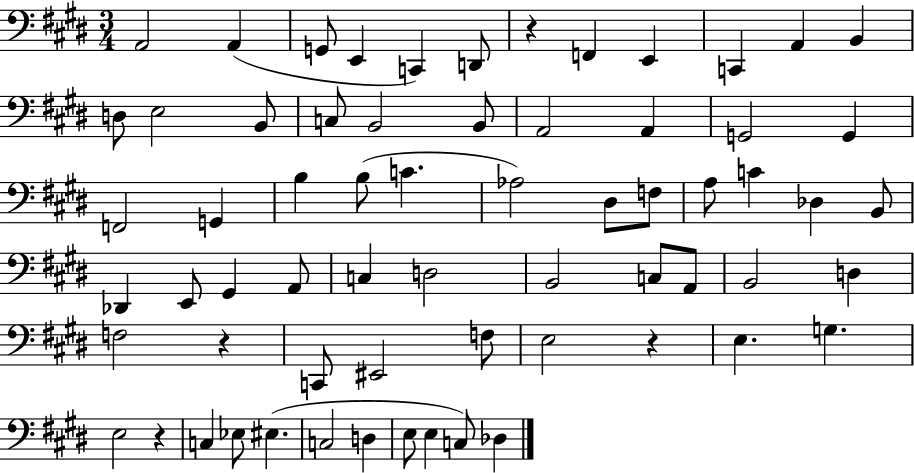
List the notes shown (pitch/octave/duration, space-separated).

A2/h A2/q G2/e E2/q C2/q D2/e R/q F2/q E2/q C2/q A2/q B2/q D3/e E3/h B2/e C3/e B2/h B2/e A2/h A2/q G2/h G2/q F2/h G2/q B3/q B3/e C4/q. Ab3/h D#3/e F3/e A3/e C4/q Db3/q B2/e Db2/q E2/e G#2/q A2/e C3/q D3/h B2/h C3/e A2/e B2/h D3/q F3/h R/q C2/e E#2/h F3/e E3/h R/q E3/q. G3/q. E3/h R/q C3/q Eb3/e E#3/q. C3/h D3/q E3/e E3/q C3/e Db3/q